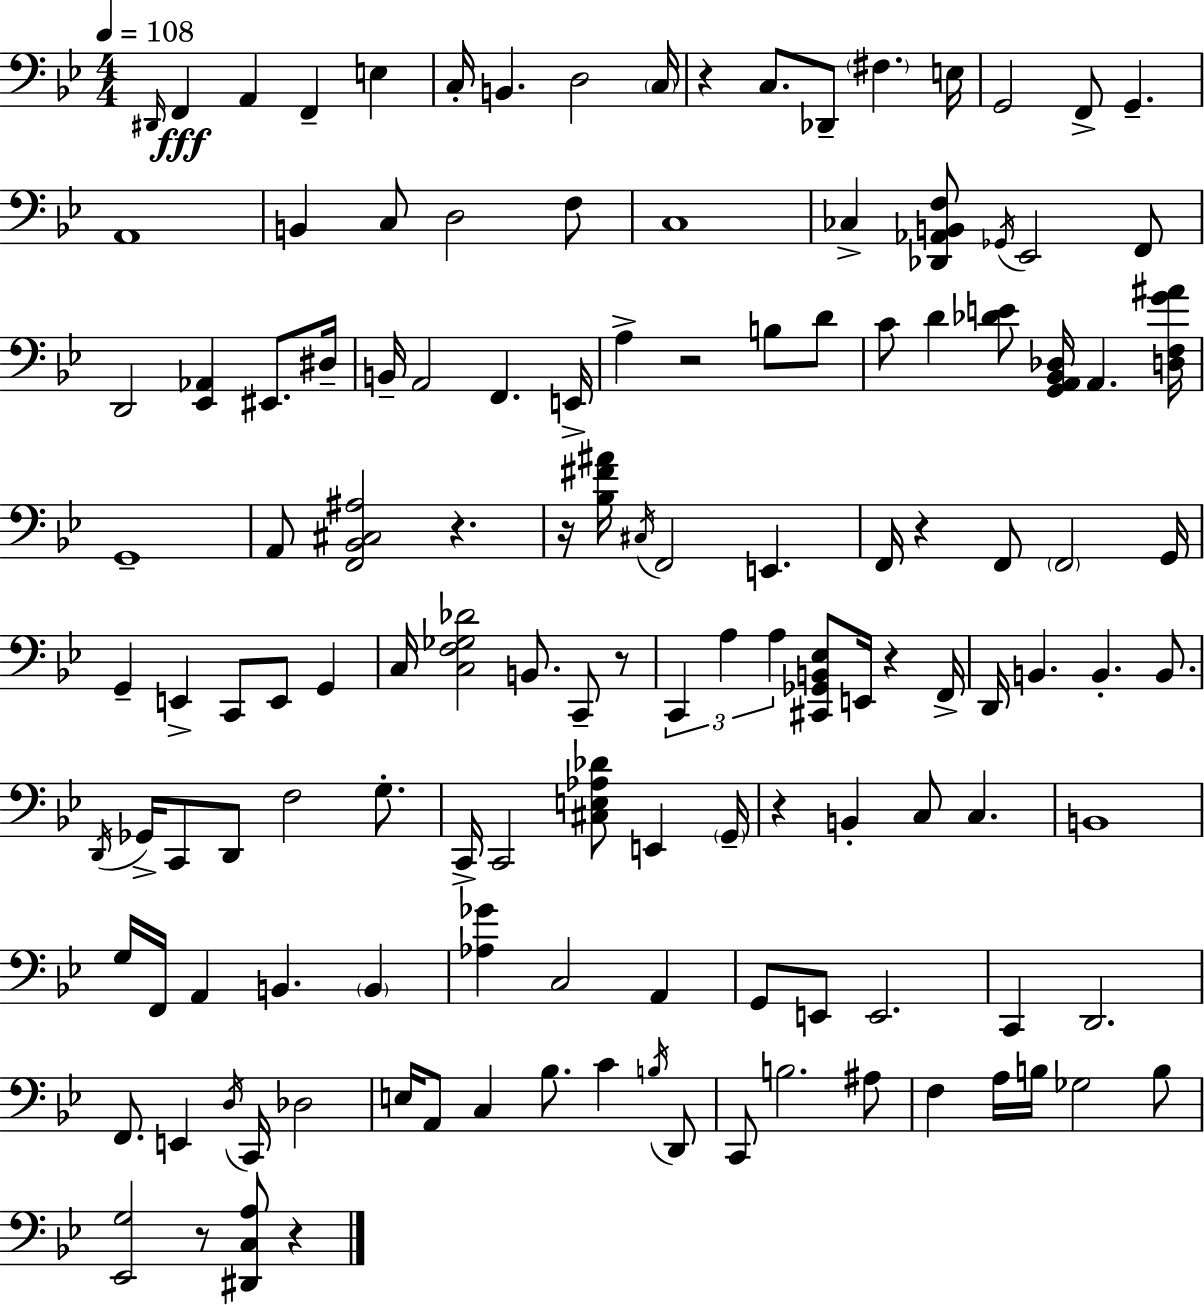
{D#2/s} F2/q A2/q F2/q E3/q C3/s B2/q. D3/h C3/s R/q C3/e. Db2/e F#3/q. E3/s G2/h F2/e G2/q. A2/w B2/q C3/e D3/h F3/e C3/w Cb3/q [Db2,Ab2,B2,F3]/e {Gb2/s} Eb2/h F2/e D2/h [Eb2,Ab2]/q E#2/e. D#3/s B2/s A2/h F2/q. E2/s A3/q R/h B3/e D4/e C4/e D4/q [Db4,E4]/e [G2,A2,Bb2,Db3]/s A2/q. [D3,F3,G4,A#4]/s G2/w A2/e [F2,Bb2,C#3,A#3]/h R/q. R/s [Bb3,F#4,A#4]/s {C#3/s} F2/h E2/q. F2/s R/q F2/e F2/h G2/s G2/q E2/q C2/e E2/e G2/q C3/s [C3,F3,Gb3,Db4]/h B2/e. C2/e R/e 3(C2/q A3/q A3/q) [C#2,Gb2,B2,Eb3]/e E2/s R/q F2/s D2/s B2/q. B2/q. B2/e. {D2/s} Gb2/s C2/e D2/e F3/h G3/e. C2/s C2/h [C#3,E3,Ab3,Db4]/e E2/q G2/s R/q B2/q C3/e C3/q. B2/w G3/s F2/s A2/q B2/q. B2/q [Ab3,Gb4]/q C3/h A2/q G2/e E2/e E2/h. C2/q D2/h. F2/e. E2/q {D3/s} C2/s Db3/h E3/s A2/e C3/q Bb3/e. C4/q {B3/s} D2/e C2/e B3/h. A#3/e F3/q A3/s B3/s Gb3/h B3/e [Eb2,G3]/h R/e [D#2,C3,A3]/e R/q